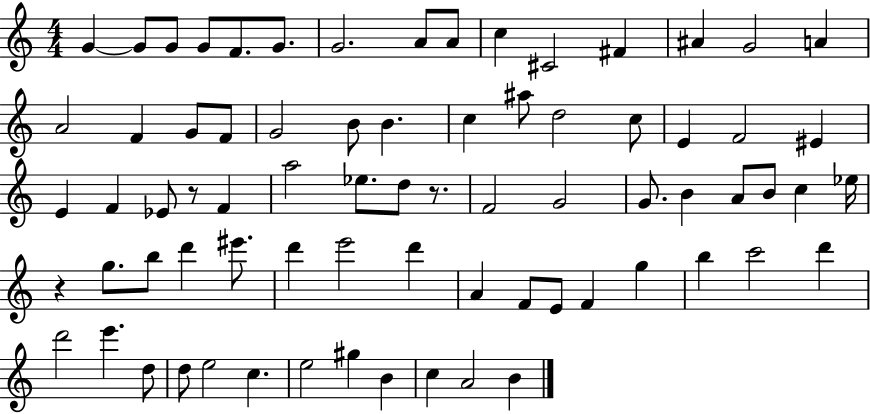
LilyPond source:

{
  \clef treble
  \numericTimeSignature
  \time 4/4
  \key c \major
  g'4~ g'8 g'8 g'8 f'8. g'8. | g'2. a'8 a'8 | c''4 cis'2 fis'4 | ais'4 g'2 a'4 | \break a'2 f'4 g'8 f'8 | g'2 b'8 b'4. | c''4 ais''8 d''2 c''8 | e'4 f'2 eis'4 | \break e'4 f'4 ees'8 r8 f'4 | a''2 ees''8. d''8 r8. | f'2 g'2 | g'8. b'4 a'8 b'8 c''4 ees''16 | \break r4 g''8. b''8 d'''4 eis'''8. | d'''4 e'''2 d'''4 | a'4 f'8 e'8 f'4 g''4 | b''4 c'''2 d'''4 | \break d'''2 e'''4. d''8 | d''8 e''2 c''4. | e''2 gis''4 b'4 | c''4 a'2 b'4 | \break \bar "|."
}